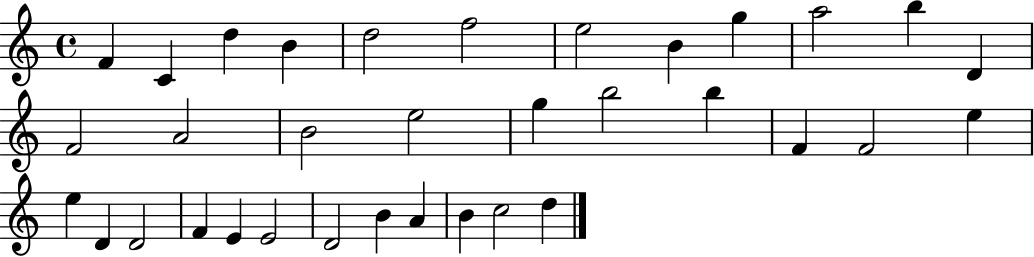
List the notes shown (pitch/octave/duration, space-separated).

F4/q C4/q D5/q B4/q D5/h F5/h E5/h B4/q G5/q A5/h B5/q D4/q F4/h A4/h B4/h E5/h G5/q B5/h B5/q F4/q F4/h E5/q E5/q D4/q D4/h F4/q E4/q E4/h D4/h B4/q A4/q B4/q C5/h D5/q